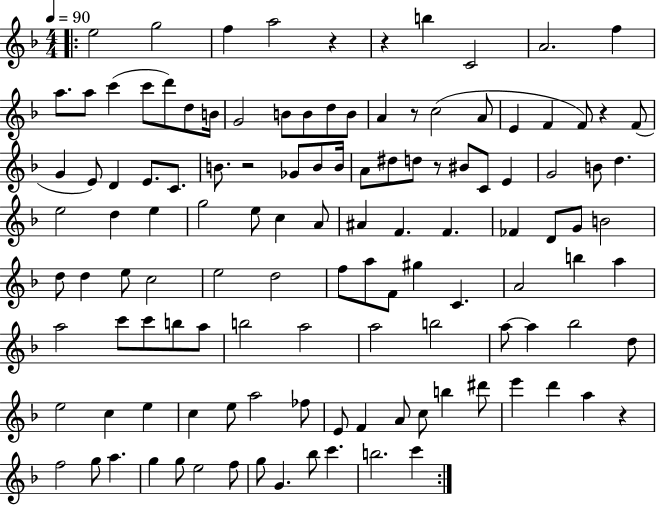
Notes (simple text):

E5/h G5/h F5/q A5/h R/q R/q B5/q C4/h A4/h. F5/q A5/e. A5/e C6/q C6/e D6/e D5/e B4/s G4/h B4/e B4/e D5/e B4/e A4/q R/e C5/h A4/e E4/q F4/q F4/e R/q F4/e G4/q E4/e D4/q E4/e. C4/e. B4/e. R/h Gb4/e B4/e B4/s A4/e D#5/e D5/e R/e B#4/e C4/e E4/q G4/h B4/e D5/q. E5/h D5/q E5/q G5/h E5/e C5/q A4/e A#4/q F4/q. F4/q. Fb4/q D4/e G4/e B4/h D5/e D5/q E5/e C5/h E5/h D5/h F5/e A5/e F4/e G#5/q C4/q. A4/h B5/q A5/q A5/h C6/e C6/e B5/e A5/e B5/h A5/h A5/h B5/h A5/e A5/q Bb5/h D5/e E5/h C5/q E5/q C5/q E5/e A5/h Fb5/e E4/e F4/q A4/e C5/e B5/q D#6/e E6/q D6/q A5/q R/q F5/h G5/e A5/q. G5/q G5/e E5/h F5/e G5/e G4/q. Bb5/e C6/q. B5/h. C6/q